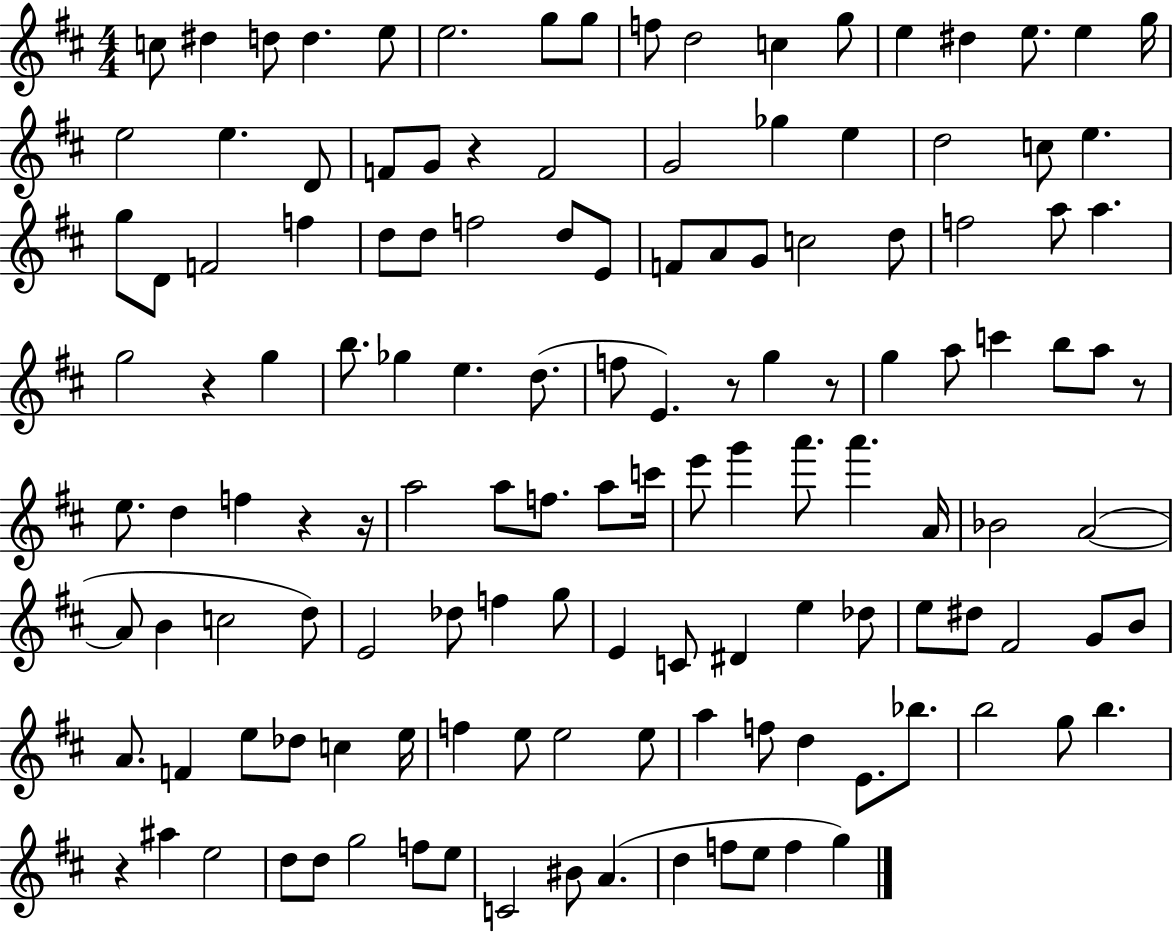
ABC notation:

X:1
T:
M:4/4
L:1/8
K:D
=c ^d2 =d =d3 e | e6 g g | =f d4 =c2 g | e2 ^d2 e3/2 e2 g/2 |
e4 e3 D | =F G z2 =F4 | G4 _g2 e2 | d4 =c e3 |
g D =F4 =f2 | d d =f4 d E | =F A G =c4 d | =f4 a a3 |
g4 z2 g2 | b3/2 _g2 e3 (d3/2 | =f E3) z g2 z | g2 a =c'2 b a z |
e3/2 d2 =f2 z2 z/2 | a4 a =f3/2 a =c'/2 | e' g'2 a'3/2 a'3 A/2 | _B4 (A4- |
A B2 =c4 d) | E4 _d =f2 g | E2 =C ^D2 e2 _d | e ^d F4 G B |
A3/2 =F2 e _d =c2 e/2 | =f2 e e4 e | a2 =f d2 E3/2 _b3/2 | b4 g b3 |
z2 ^a2 e4 | d d g4 =f e | =C4 ^B (A3 | d2 =f e =f2 g2) |]